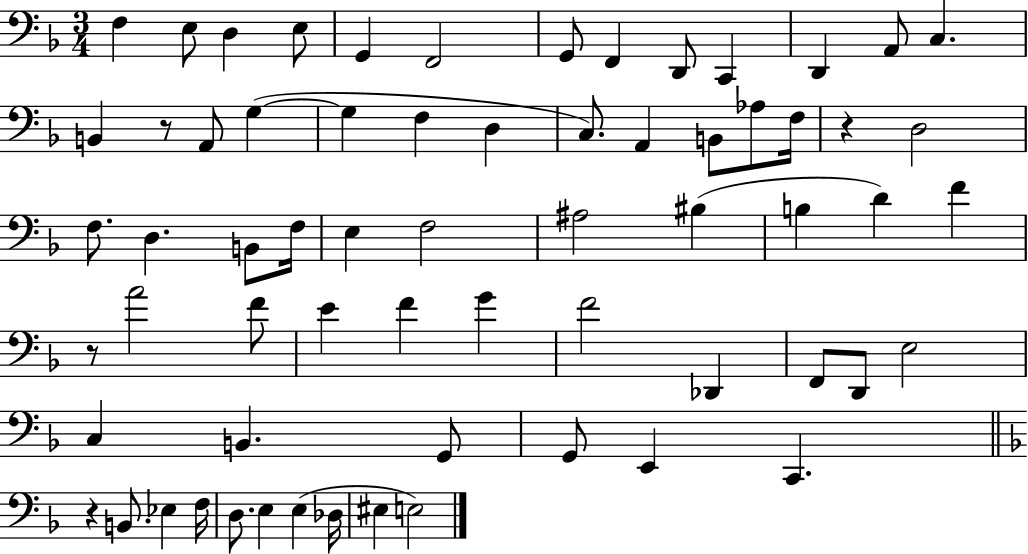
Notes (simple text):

F3/q E3/e D3/q E3/e G2/q F2/h G2/e F2/q D2/e C2/q D2/q A2/e C3/q. B2/q R/e A2/e G3/q G3/q F3/q D3/q C3/e. A2/q B2/e Ab3/e F3/s R/q D3/h F3/e. D3/q. B2/e F3/s E3/q F3/h A#3/h B#3/q B3/q D4/q F4/q R/e A4/h F4/e E4/q F4/q G4/q F4/h Db2/q F2/e D2/e E3/h C3/q B2/q. G2/e G2/e E2/q C2/q. R/q B2/e. Eb3/q F3/s D3/e. E3/q E3/q Db3/s E#3/q E3/h